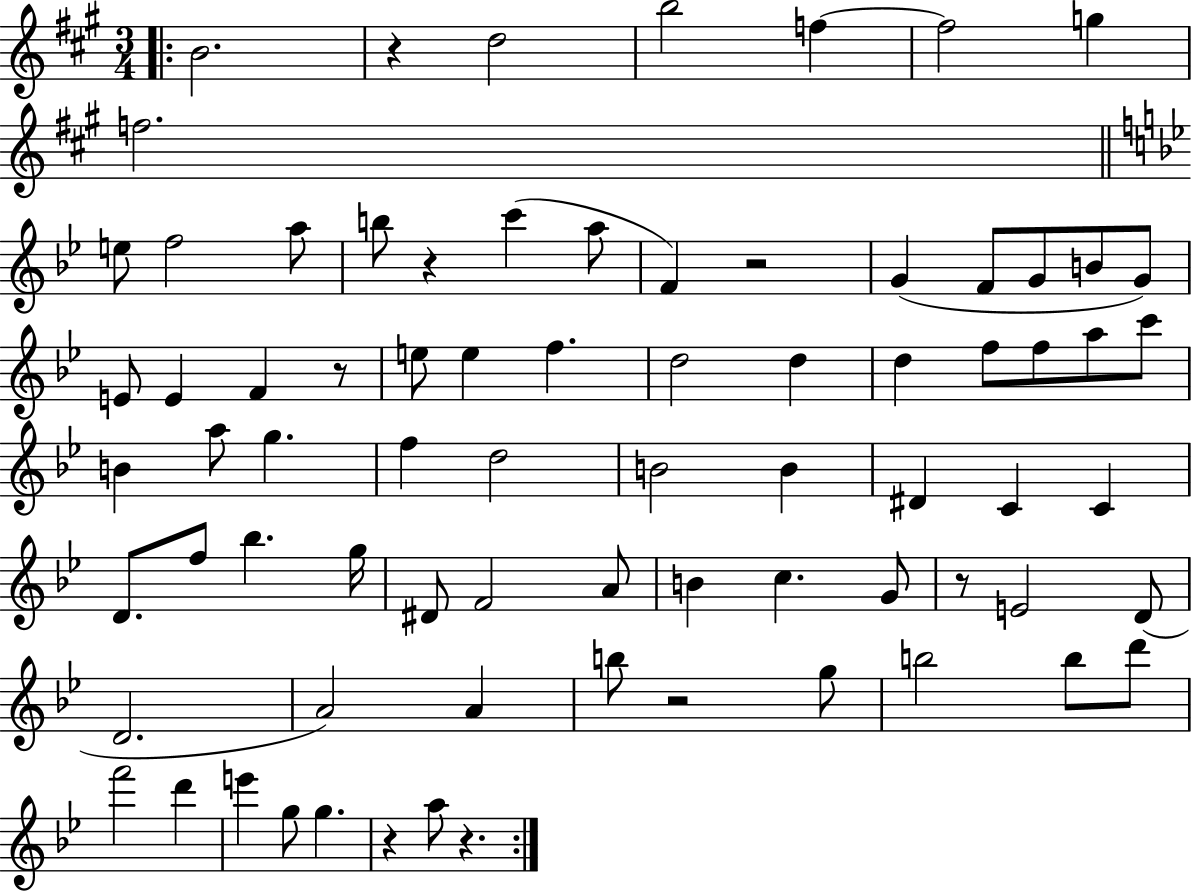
{
  \clef treble
  \numericTimeSignature
  \time 3/4
  \key a \major
  \repeat volta 2 { \bar ".|:" b'2. | r4 d''2 | b''2 f''4~ | f''2 g''4 | \break f''2. | \bar "||" \break \key bes \major e''8 f''2 a''8 | b''8 r4 c'''4( a''8 | f'4) r2 | g'4( f'8 g'8 b'8 g'8) | \break e'8 e'4 f'4 r8 | e''8 e''4 f''4. | d''2 d''4 | d''4 f''8 f''8 a''8 c'''8 | \break b'4 a''8 g''4. | f''4 d''2 | b'2 b'4 | dis'4 c'4 c'4 | \break d'8. f''8 bes''4. g''16 | dis'8 f'2 a'8 | b'4 c''4. g'8 | r8 e'2 d'8( | \break d'2. | a'2) a'4 | b''8 r2 g''8 | b''2 b''8 d'''8 | \break f'''2 d'''4 | e'''4 g''8 g''4. | r4 a''8 r4. | }
}